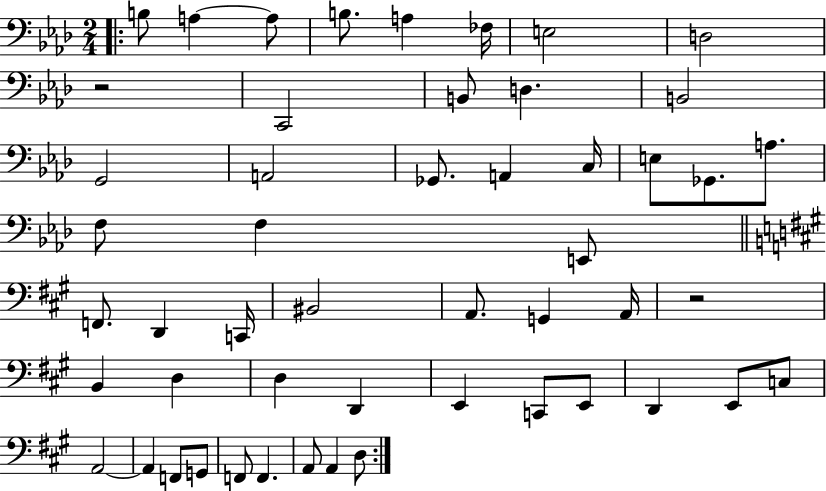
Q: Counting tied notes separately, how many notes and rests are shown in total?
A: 51